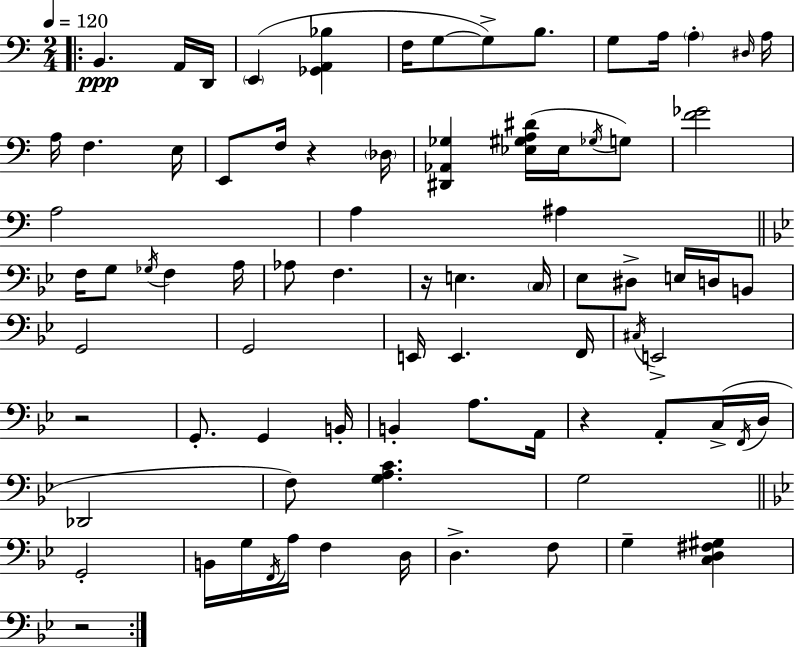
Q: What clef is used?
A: bass